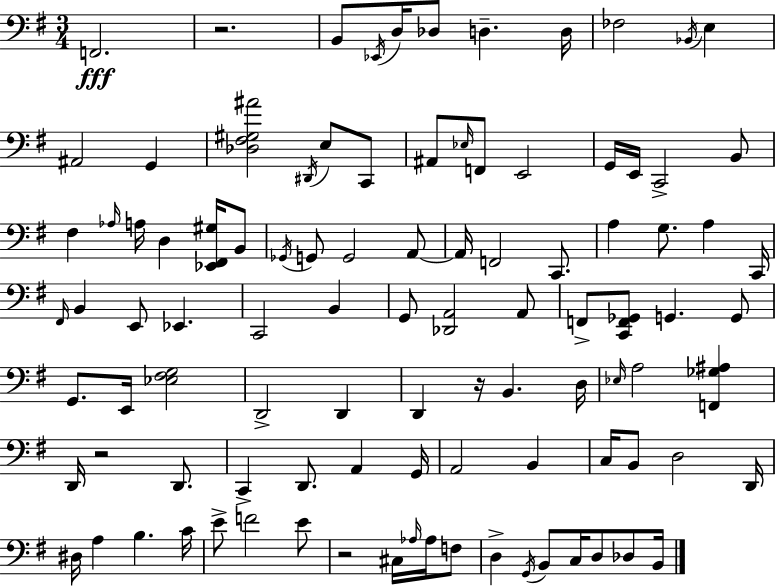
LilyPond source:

{
  \clef bass
  \numericTimeSignature
  \time 3/4
  \key g \major
  f,2.\fff | r2. | b,8 \acciaccatura { ees,16 } d16 des8 d4.-- d16 | fes2 \acciaccatura { bes,16 } e4 | \break ais,2 g,4 | <des fis gis ais'>2 \acciaccatura { dis,16 } e8 c,8 | ais,8 \grace { ees16 } f,8 e,2 | g,16 e,16 c,2-> b,8 | \break fis4 \grace { aes16 } a16 d4 <ees, fis, gis>16 b,8 | \acciaccatura { ges,16 } g,8 g,2 a,8~ | a,16 f,2 c,8. | a4 g8. a4 c,16 | \break \grace { fis,16 } b,4 e,8 ees,4. | c,2 b,4 | g,8 <des, a,>2 a,8 | f,8-> <c, f, ges,>8 g,4. g,8 | \break g,8. e,16 <ees fis g>2 | d,2-> d,4 | d,4 r16 b,4. d16 | \grace { ees16 } a2 <f, ges ais>4 | \break d,16 r2 d,8. | c,4-> d,8. a,4 g,16 | a,2 b,4 | c16 b,8 d2 d,16 | \break dis16 a4 b4. c'16 | e'8-> f'2 e'8 | r2 cis16 \grace { aes16 } aes16 f8 | d4-> \acciaccatura { g,16 } b,8 c16 d8 des8 b,16 | \break \bar "|."
}